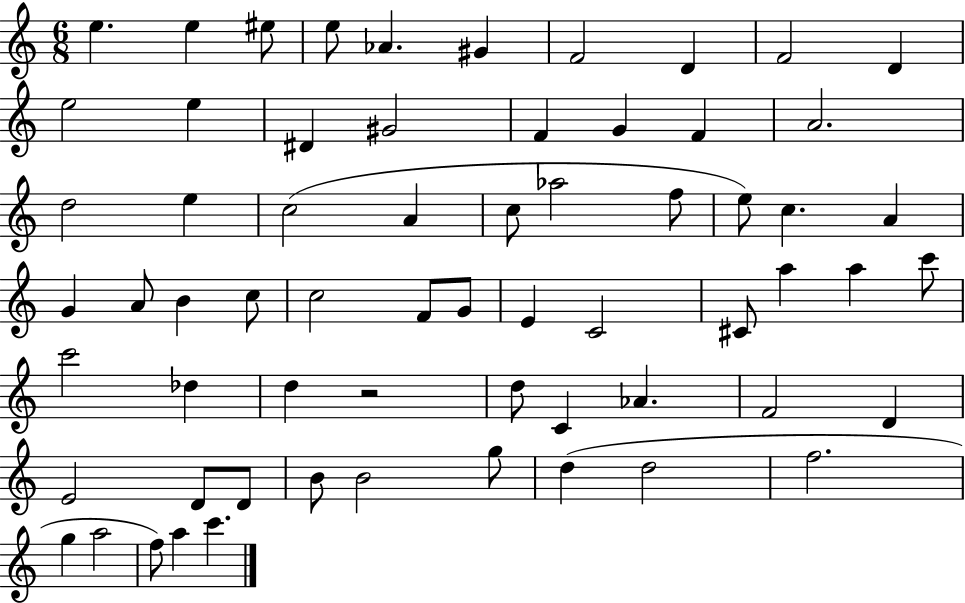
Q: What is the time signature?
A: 6/8